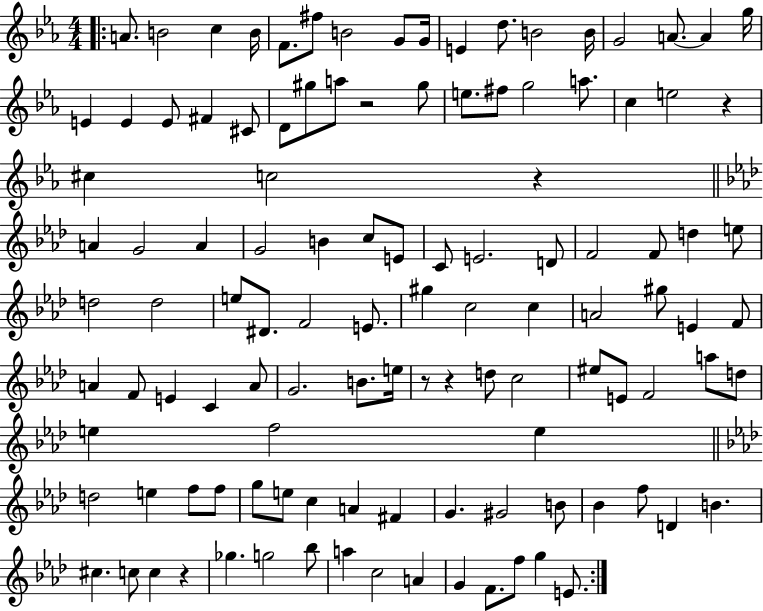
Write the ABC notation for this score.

X:1
T:
M:4/4
L:1/8
K:Eb
|: =A3/2 =B4 c2 =B/2 | F3/2 ^f =B4 G G/2 | =E2 d3/2 =B4 =B/2 | G4 =A3/2- =A2 g/2 |
=E2 =E2 =E ^F2 ^C | D ^g =a z4 ^g | =e3/2 ^f g4 =a3/2 | c2 =e4 z2 |
^c2 =c4 z2 ||
K:Fm
=A2 G4 =A2 | G4 =B2 c =E | C =E6 =D | F4 F =d2 =e |
=d4 =d4 | =e ^D3/2 F4 =E3/2 | ^g2 c4 c2 | =A4 ^g =E2 F |
=A2 F =E2 C2 =A | G6 =B3/2 =e/2 | z z2 =d c4 | ^e =E F4 =a =d |
=e2 f4 =e2 ||
K:Fm
=d4 =e2 f f | g =e c2 =A2 ^F2 | G3 ^G4 =B | B2 f =D2 =B3 |
^c3 =c =c2 z2 | _g3 =g4 b | =a2 c4 =A2 | G2 F3/2 f g2 =E3/2 :|